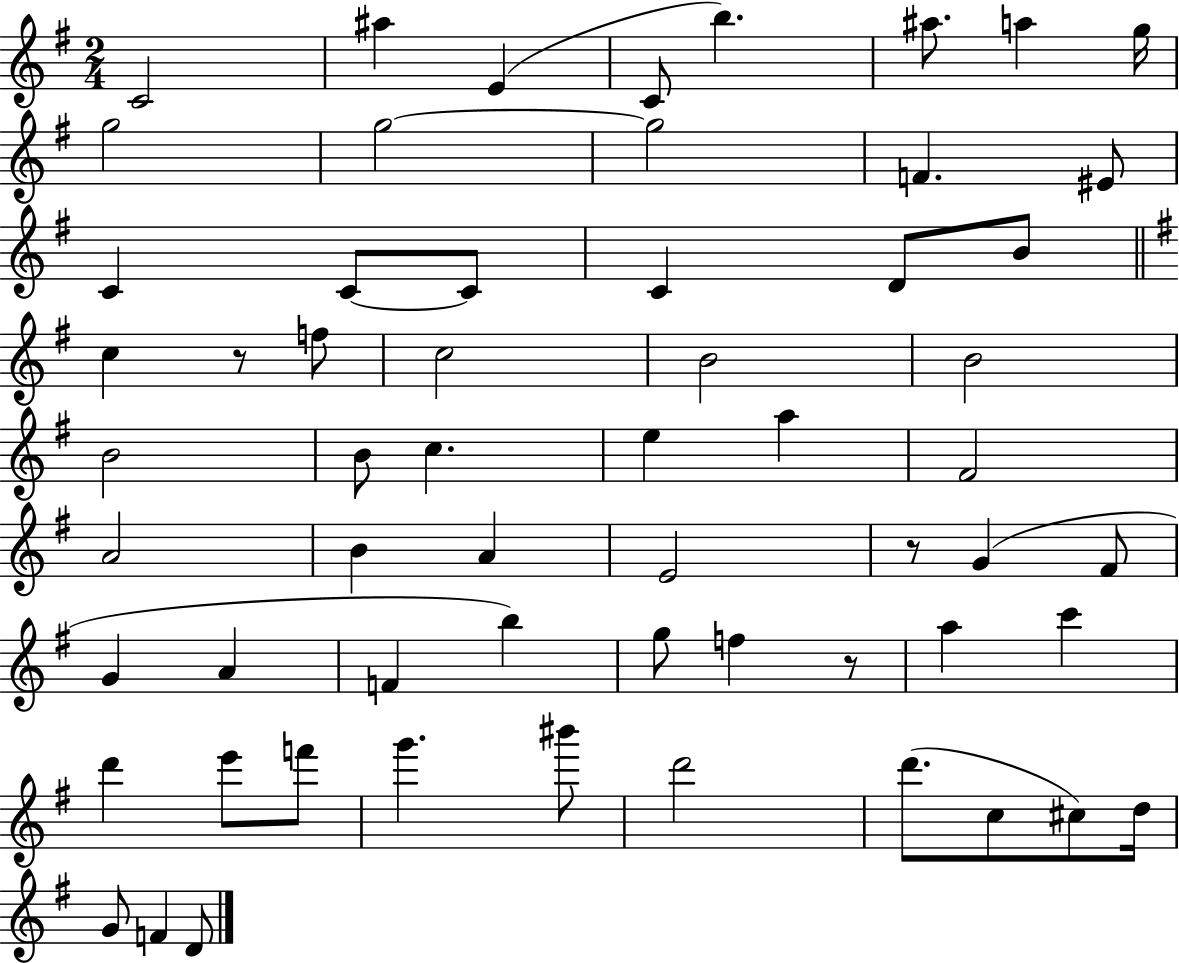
C4/h A#5/q E4/q C4/e B5/q. A#5/e. A5/q G5/s G5/h G5/h G5/h F4/q. E#4/e C4/q C4/e C4/e C4/q D4/e B4/e C5/q R/e F5/e C5/h B4/h B4/h B4/h B4/e C5/q. E5/q A5/q F#4/h A4/h B4/q A4/q E4/h R/e G4/q F#4/e G4/q A4/q F4/q B5/q G5/e F5/q R/e A5/q C6/q D6/q E6/e F6/e G6/q. B#6/e D6/h D6/e. C5/e C#5/e D5/s G4/e F4/q D4/e